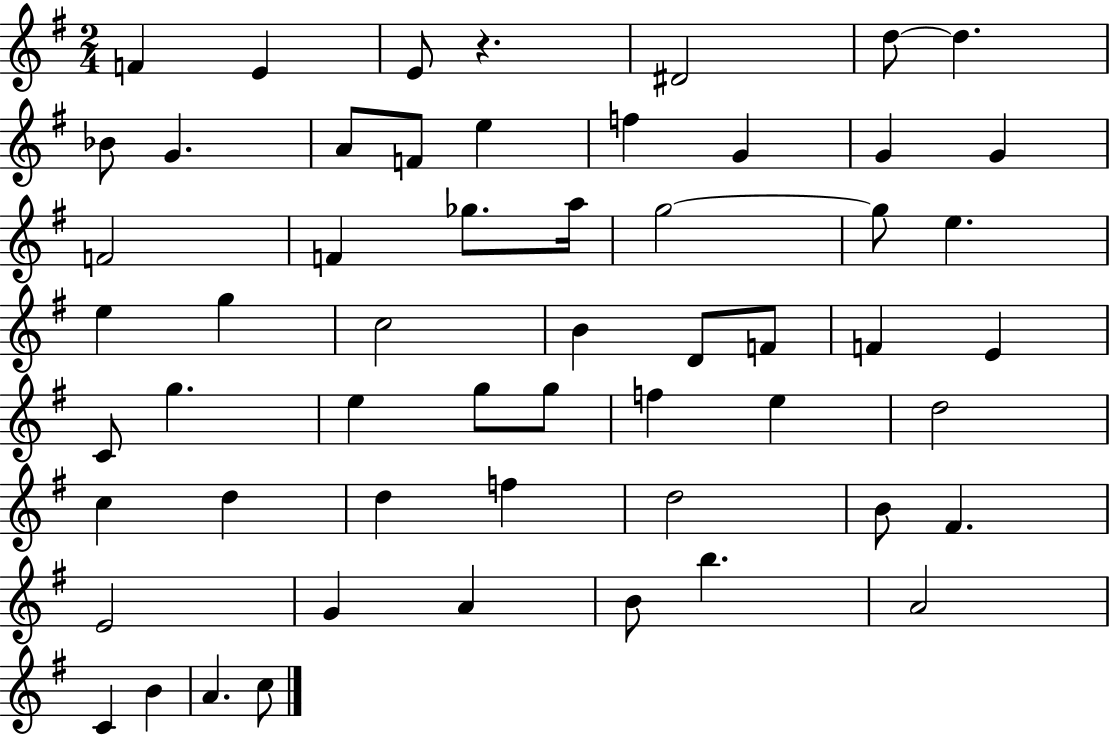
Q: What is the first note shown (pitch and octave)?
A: F4